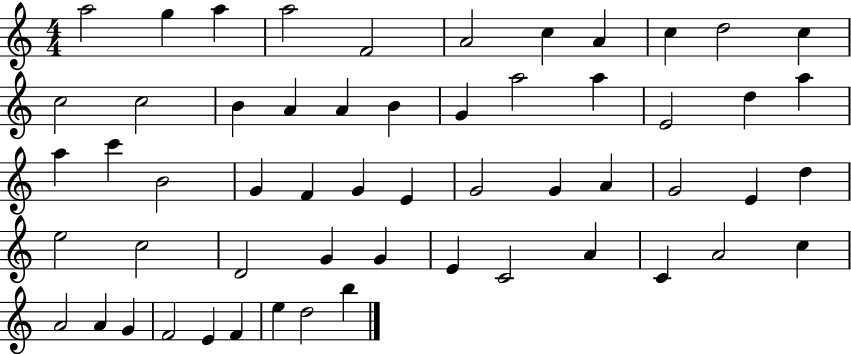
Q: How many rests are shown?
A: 0